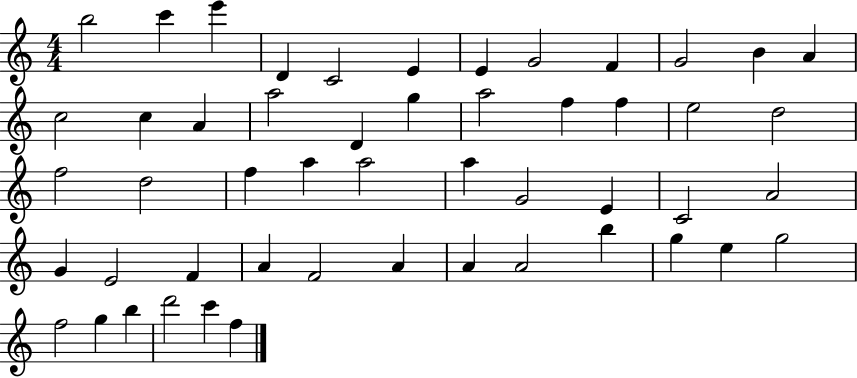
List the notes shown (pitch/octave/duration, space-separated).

B5/h C6/q E6/q D4/q C4/h E4/q E4/q G4/h F4/q G4/h B4/q A4/q C5/h C5/q A4/q A5/h D4/q G5/q A5/h F5/q F5/q E5/h D5/h F5/h D5/h F5/q A5/q A5/h A5/q G4/h E4/q C4/h A4/h G4/q E4/h F4/q A4/q F4/h A4/q A4/q A4/h B5/q G5/q E5/q G5/h F5/h G5/q B5/q D6/h C6/q F5/q